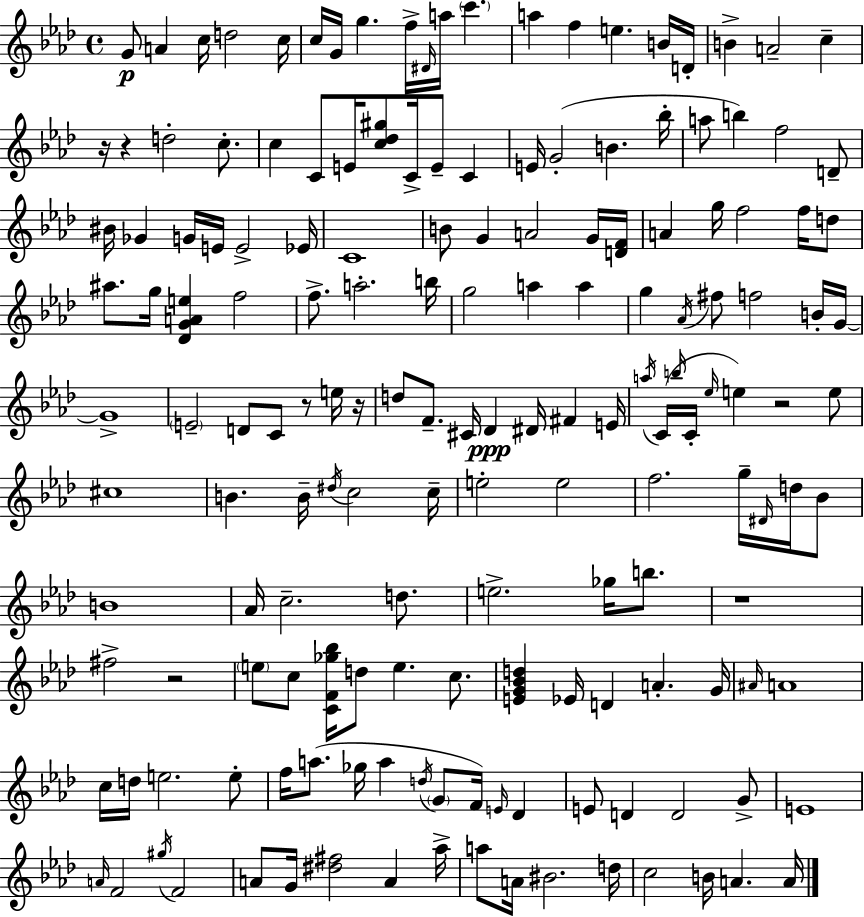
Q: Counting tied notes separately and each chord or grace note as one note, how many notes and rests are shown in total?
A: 165